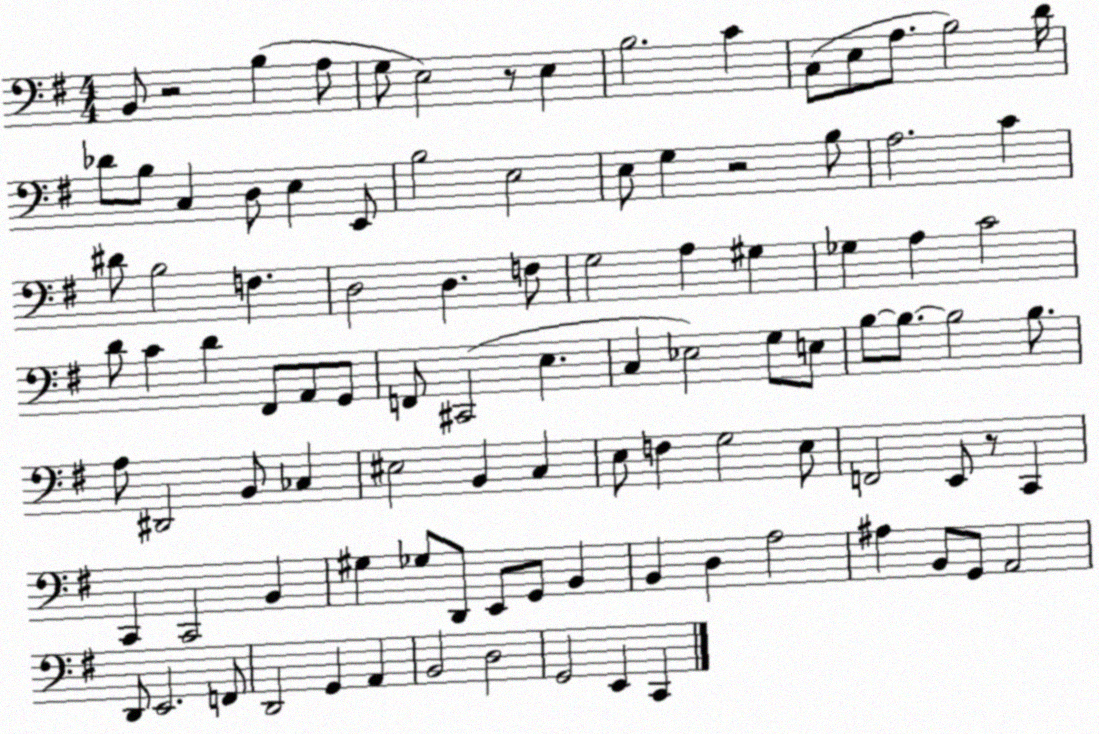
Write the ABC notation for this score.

X:1
T:
M:4/4
L:1/8
K:G clef=bass
B,, z4 (B,2 A, | G, E,4) z E,2 | B,6 C2 | (C, E, A,3/2 B,4) D/2 |
_D B, C,2 =D, E,2 E,, | B,4 E,4 | E, G,2 z4 B, | A,6 C2 |
^D B,4 =F,3 | D,4 D,3 =F, | G,4 A,2 ^G,2 | _G,2 A,2 C4 |
D C2 D2 F,, A,, G,, | =F,, (^C,,4 E,3 | C,2 _E,4) G, =E, | B,- B,3/2- B,4 B,3/2 |
A, ^D,,4 B,, _C,2 | ^E,4 B,,2 C,2 | E, =F,2 G,4 E, | =F,,4 E,, z C,,2 |
C,,2 C,,4 B,,2 | ^G,2 _G, D,, E,, =G,, B,,2 | B,,2 D,2 A,4 | ^A,2 B,, G,, =A,,4 |
D,, E,,6 =F,, | D,,4 G,,2 A,,2 | B,,4 D,4 | G,,4 E,,2 C,,2 |]